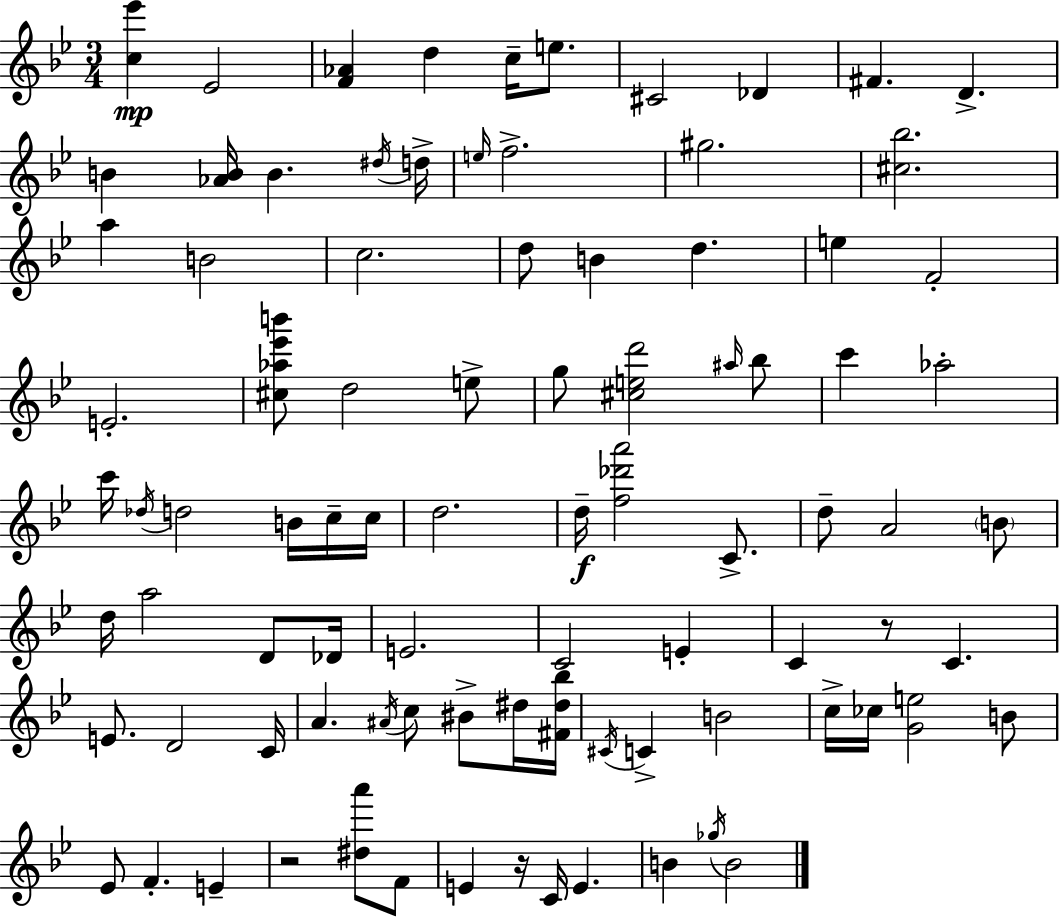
{
  \clef treble
  \numericTimeSignature
  \time 3/4
  \key g \minor
  <c'' ees'''>4\mp ees'2 | <f' aes'>4 d''4 c''16-- e''8. | cis'2 des'4 | fis'4. d'4.-> | \break b'4 <aes' b'>16 b'4. \acciaccatura { dis''16 } d''16-> | \grace { e''16 } f''2.-> | gis''2. | <cis'' bes''>2. | \break a''4 b'2 | c''2. | d''8 b'4 d''4. | e''4 f'2-. | \break e'2.-. | <cis'' aes'' ees''' b'''>8 d''2 e''8-> | g''8 <cis'' e'' d'''>2 \grace { ais''16 } bes''8 | c'''4 aes''2-. | \break c'''16 \acciaccatura { des''16 } d''2 b'16 c''16-- c''16 | d''2. | d''16--\f <f'' des''' a'''>2 c'8.-> | d''8-- a'2 \parenthesize b'8 | \break d''16 a''2 d'8 des'16 | e'2. | c'2 e'4-. | c'4 r8 c'4. | \break e'8. d'2 c'16 | a'4. \acciaccatura { ais'16 } c''8 bis'8-> dis''16 <fis' dis'' bes''>16 | \acciaccatura { cis'16 } c'4-> b'2 | c''16-> ces''16 <g' e''>2 b'8 | \break ees'8 f'4.-. e'4-- | r2 <dis'' a'''>8 f'8 | e'4 r16 c'16 e'4. | b'4 \acciaccatura { ges''16 } b'2 | \break \bar "|."
}